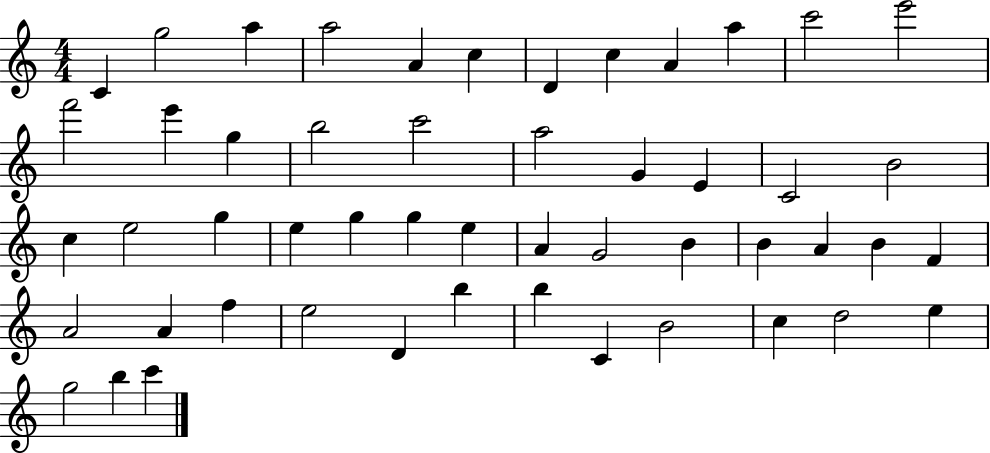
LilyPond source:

{
  \clef treble
  \numericTimeSignature
  \time 4/4
  \key c \major
  c'4 g''2 a''4 | a''2 a'4 c''4 | d'4 c''4 a'4 a''4 | c'''2 e'''2 | \break f'''2 e'''4 g''4 | b''2 c'''2 | a''2 g'4 e'4 | c'2 b'2 | \break c''4 e''2 g''4 | e''4 g''4 g''4 e''4 | a'4 g'2 b'4 | b'4 a'4 b'4 f'4 | \break a'2 a'4 f''4 | e''2 d'4 b''4 | b''4 c'4 b'2 | c''4 d''2 e''4 | \break g''2 b''4 c'''4 | \bar "|."
}